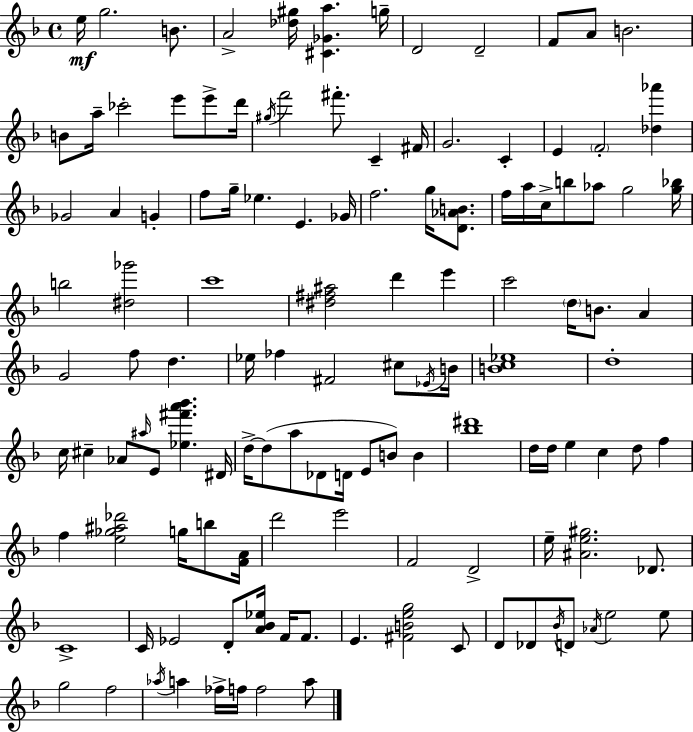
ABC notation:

X:1
T:
M:C
L:1/8
K:F
!mf!e/2 g6 =B3/2 | !accent!A4 [_d^g]/2 [^C_Ga]3 !tenuto!=g/2 | D4 !tenuto!D4 | F A =B6 |
=B !tenuto!a/2 ._c'4 e' !accent!e' d'/2 | {/^g/2} f'4 .^f'3/2 !tenuto!C2 ^F/2 | G6 .C2 | E2 .F4 [_d_a']2 |
_G4 A2 .=G2 | f !tenuto!g/2 _e3 =E3 _G/2 | f6 g/2 [D_A=B]3/2 | f/2 a/2 !accent!c/2 =b _a g4 [g_b]/2 |
=b4 [^d_g']4 | c'8 | [^d^f^a]4 =d'2 e'2 | c'4 d/2 =B3/2 A2 |
G4 f d3 | _e/2 _f2 ^F4 ^c {/_E/2} =B/2 | [=Bc_e]8 | .d8 |
c/2 !tenuto!^c2 _A {^a/2} E [_e^f'=a'b']3 ^D/2 | !accent!d/2- (d a _D =D/2 E =B) =B2 | [b^d']8 | d/2 d/2 e2 c2 d f2 |
f2 [e_g^a_d']4 =g/2 =b [F=A]/2 | d'4 e'4 | F4 !accent!D4 | !tenuto!e/2 [^Ae^g]6 _D3/2 |
!accent!C8 | C/2 _E4 .D [AB_e]/2 F/2 F3/2 | E3 [^F=Beg]4 C | D _D {/B/2} =D {/_A/2} e4 e |
g4 f4 | {/_a/2} =a2 !accent!_f/2 =f/2 =f4 =a |]